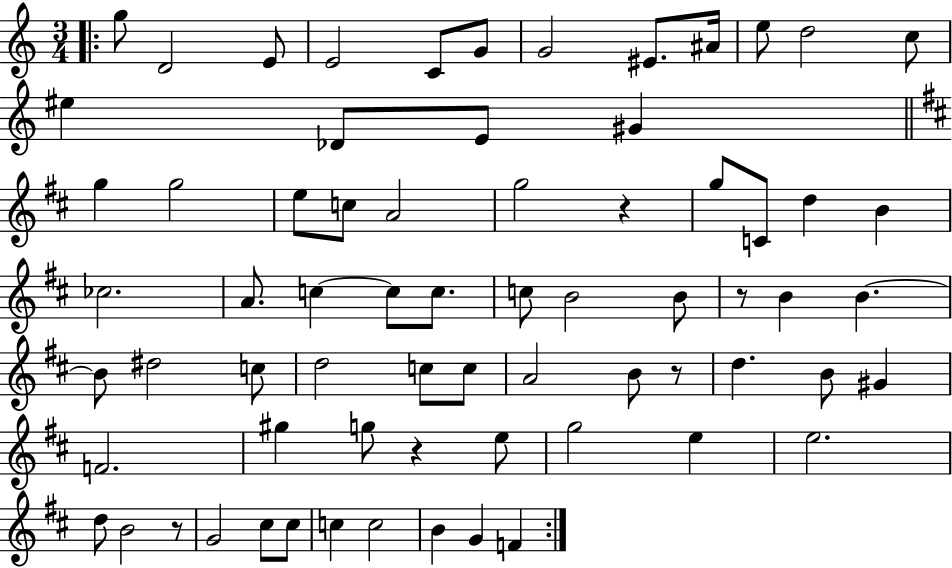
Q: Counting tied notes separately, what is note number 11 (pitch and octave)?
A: D5